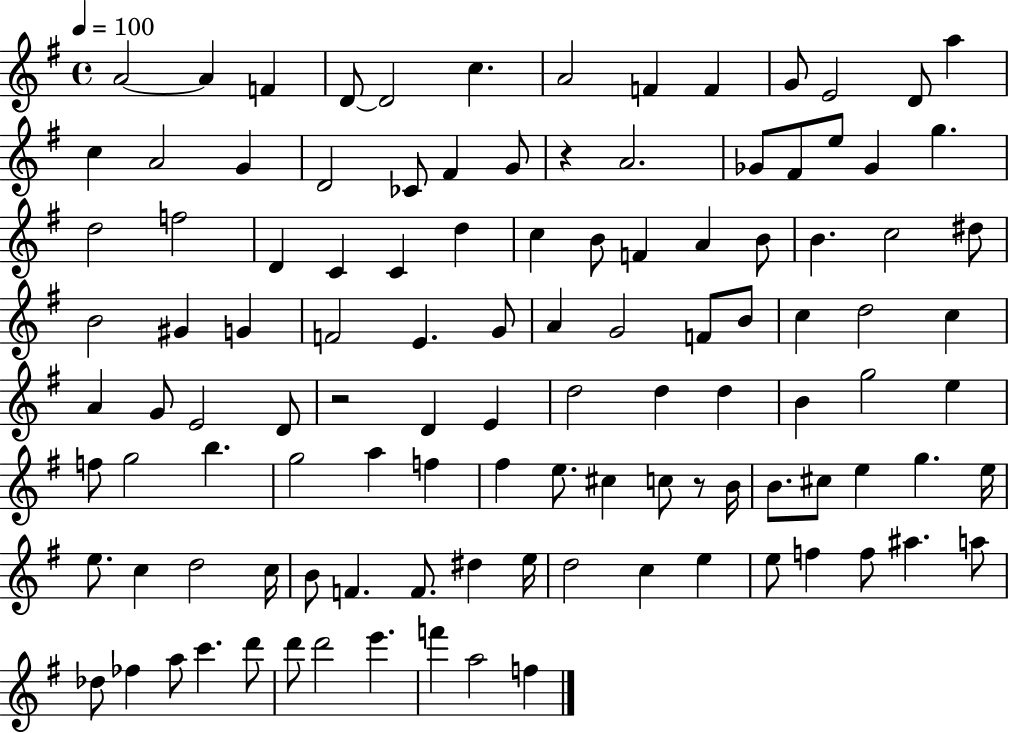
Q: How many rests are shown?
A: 3